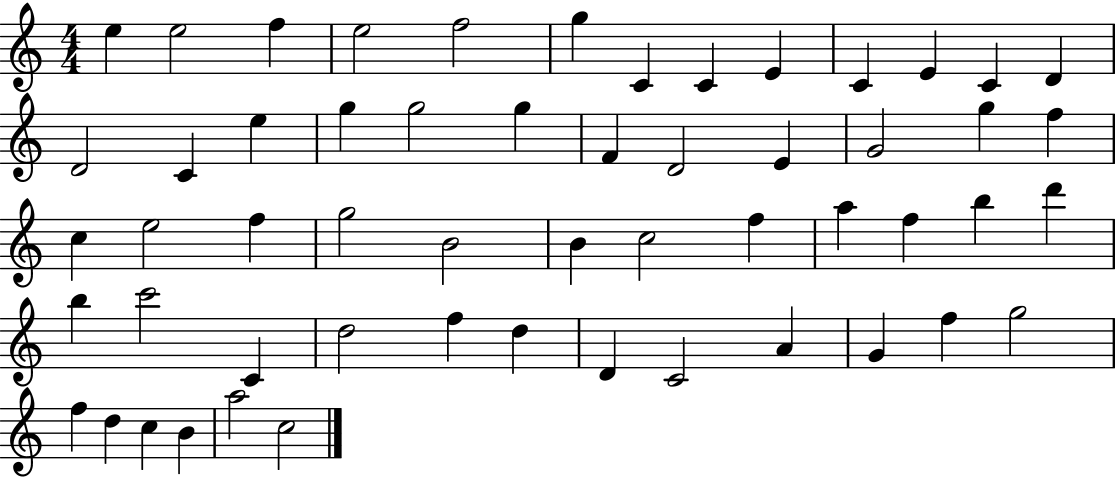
E5/q E5/h F5/q E5/h F5/h G5/q C4/q C4/q E4/q C4/q E4/q C4/q D4/q D4/h C4/q E5/q G5/q G5/h G5/q F4/q D4/h E4/q G4/h G5/q F5/q C5/q E5/h F5/q G5/h B4/h B4/q C5/h F5/q A5/q F5/q B5/q D6/q B5/q C6/h C4/q D5/h F5/q D5/q D4/q C4/h A4/q G4/q F5/q G5/h F5/q D5/q C5/q B4/q A5/h C5/h